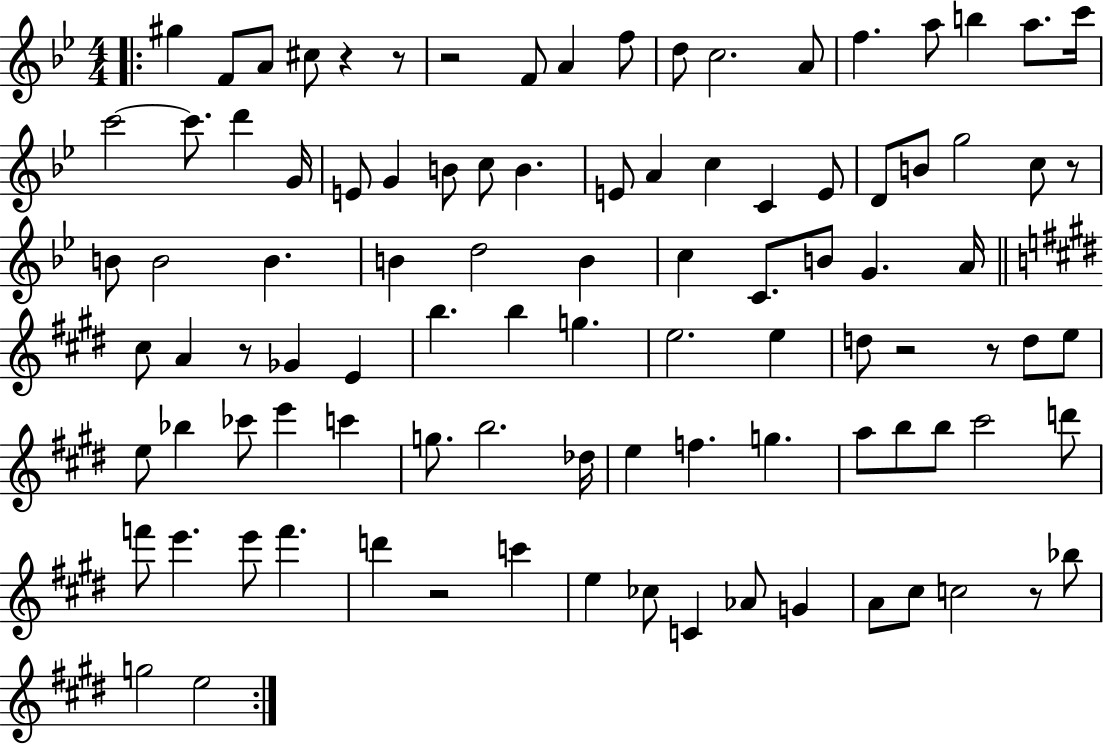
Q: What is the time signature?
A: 4/4